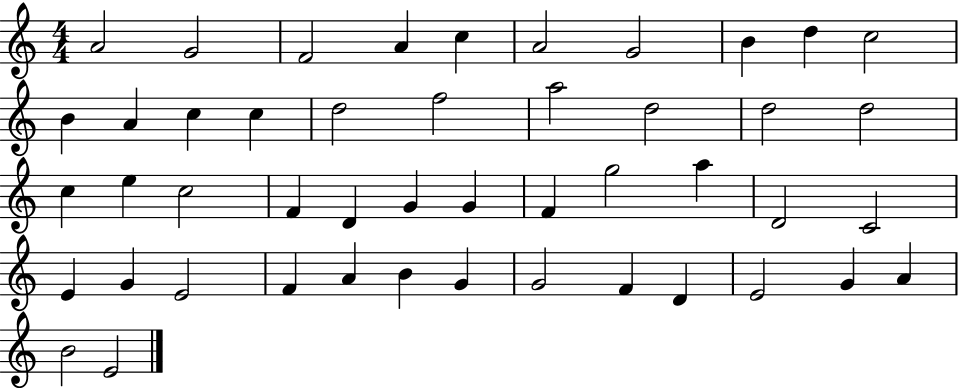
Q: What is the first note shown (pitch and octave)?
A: A4